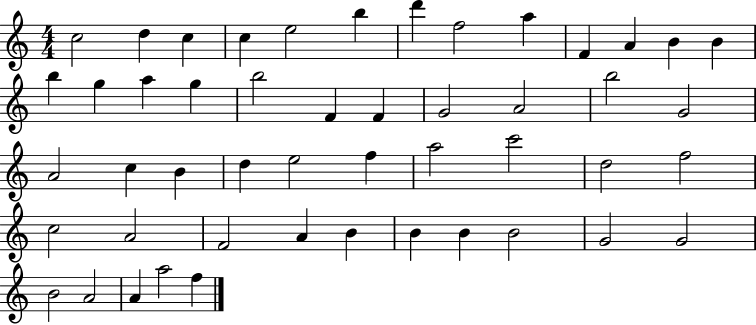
{
  \clef treble
  \numericTimeSignature
  \time 4/4
  \key c \major
  c''2 d''4 c''4 | c''4 e''2 b''4 | d'''4 f''2 a''4 | f'4 a'4 b'4 b'4 | \break b''4 g''4 a''4 g''4 | b''2 f'4 f'4 | g'2 a'2 | b''2 g'2 | \break a'2 c''4 b'4 | d''4 e''2 f''4 | a''2 c'''2 | d''2 f''2 | \break c''2 a'2 | f'2 a'4 b'4 | b'4 b'4 b'2 | g'2 g'2 | \break b'2 a'2 | a'4 a''2 f''4 | \bar "|."
}